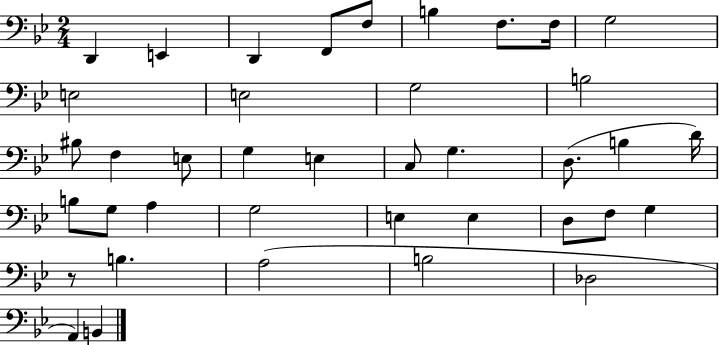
X:1
T:
M:2/4
L:1/8
K:Bb clef=bass
D,,2 =E,,2 | D,,2 F,, F, | =B,2 F,3/2 F,/2 | G,4 |
=E,4 | =E,4 | G,4 | =B,4 |
^B, F,2 =E, | G,2 =E,2 | C, G,3 | (D,3/2 =B,2 D/2) |
=B, G, A,2 | G,4 | =E,2 =E,2 | D, F, G,2 |
z =B,3 | (A,4 | =B,4 | _D,4 |
A,,2) =B,,2 |]